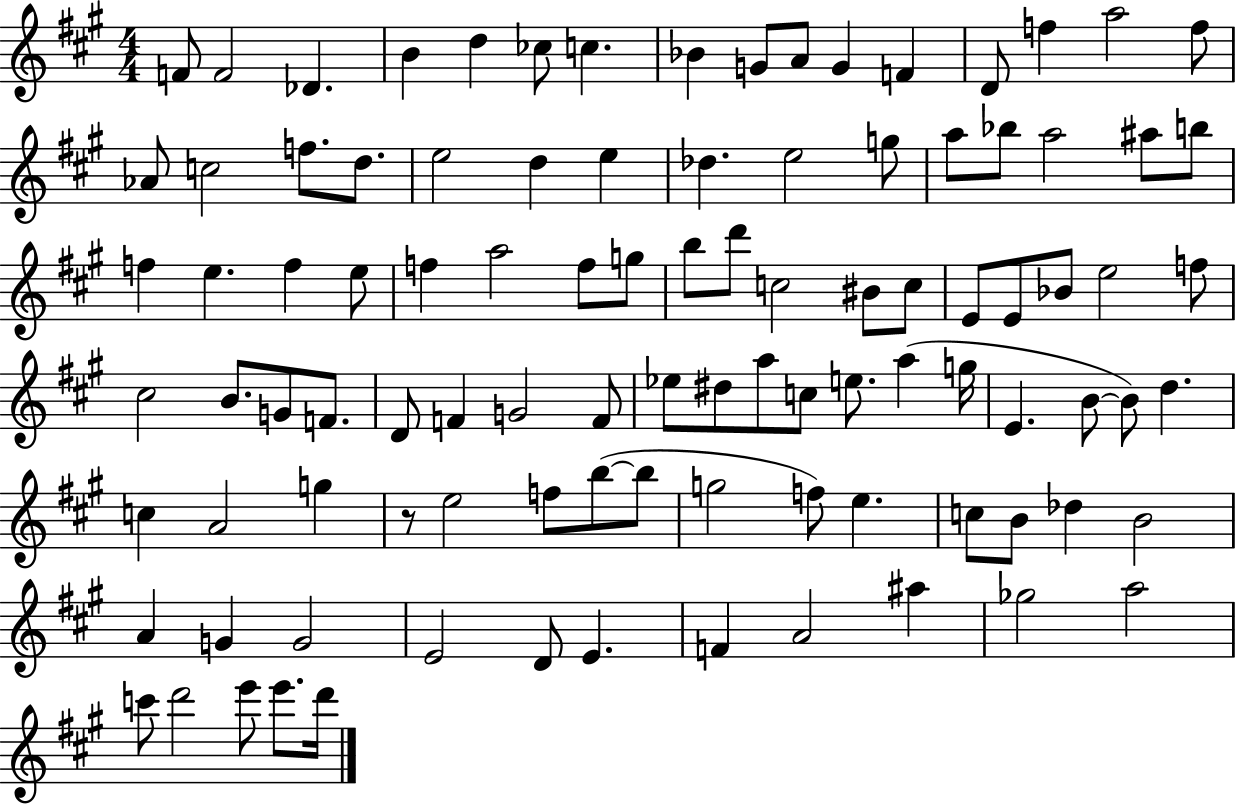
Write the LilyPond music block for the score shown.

{
  \clef treble
  \numericTimeSignature
  \time 4/4
  \key a \major
  f'8 f'2 des'4. | b'4 d''4 ces''8 c''4. | bes'4 g'8 a'8 g'4 f'4 | d'8 f''4 a''2 f''8 | \break aes'8 c''2 f''8. d''8. | e''2 d''4 e''4 | des''4. e''2 g''8 | a''8 bes''8 a''2 ais''8 b''8 | \break f''4 e''4. f''4 e''8 | f''4 a''2 f''8 g''8 | b''8 d'''8 c''2 bis'8 c''8 | e'8 e'8 bes'8 e''2 f''8 | \break cis''2 b'8. g'8 f'8. | d'8 f'4 g'2 f'8 | ees''8 dis''8 a''8 c''8 e''8. a''4( g''16 | e'4. b'8~ b'8) d''4. | \break c''4 a'2 g''4 | r8 e''2 f''8 b''8~( b''8 | g''2 f''8) e''4. | c''8 b'8 des''4 b'2 | \break a'4 g'4 g'2 | e'2 d'8 e'4. | f'4 a'2 ais''4 | ges''2 a''2 | \break c'''8 d'''2 e'''8 e'''8. d'''16 | \bar "|."
}